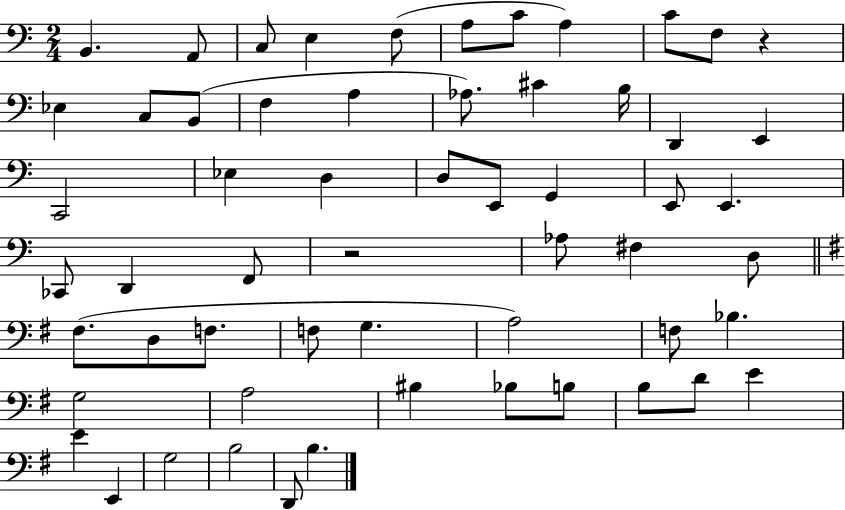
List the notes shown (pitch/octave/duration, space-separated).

B2/q. A2/e C3/e E3/q F3/e A3/e C4/e A3/q C4/e F3/e R/q Eb3/q C3/e B2/e F3/q A3/q Ab3/e. C#4/q B3/s D2/q E2/q C2/h Eb3/q D3/q D3/e E2/e G2/q E2/e E2/q. Cb2/e D2/q F2/e R/h Ab3/e F#3/q D3/e F#3/e. D3/e F3/e. F3/e G3/q. A3/h F3/e Bb3/q. G3/h A3/h B#3/q Bb3/e B3/e B3/e D4/e E4/q E4/q E2/q G3/h B3/h D2/e B3/q.